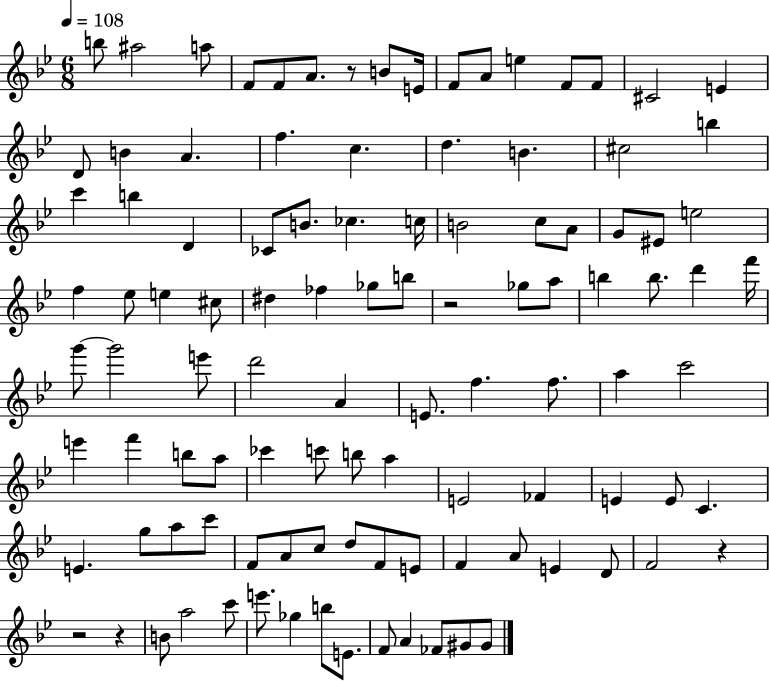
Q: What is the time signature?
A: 6/8